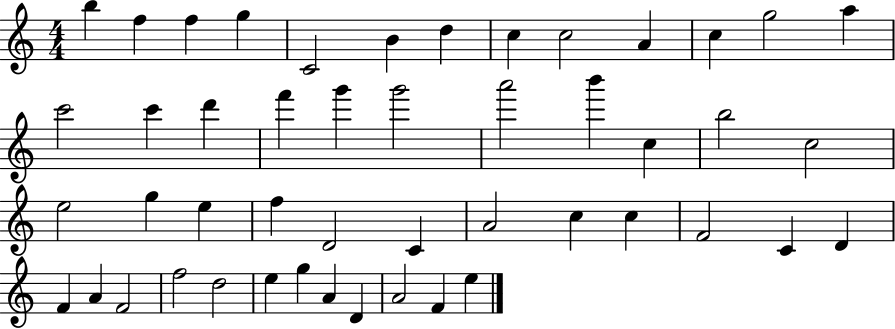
X:1
T:
M:4/4
L:1/8
K:C
b2 f2 f2 g2 | C4 B2 d2 | c2 c4 A2 | c2 g4 a2 |
c'4 c'2 d'2 | f'2 g'2 g'4 | a'4 b'2 c2 | b4 c4 |
e4 g2 e2 | f2 D4 C2 | A4 c2 c2 | F4 C2 D2 |
F2 A2 F4 | f4 d4 | e2 g2 A2 D2 | A4 F2 e2 |]